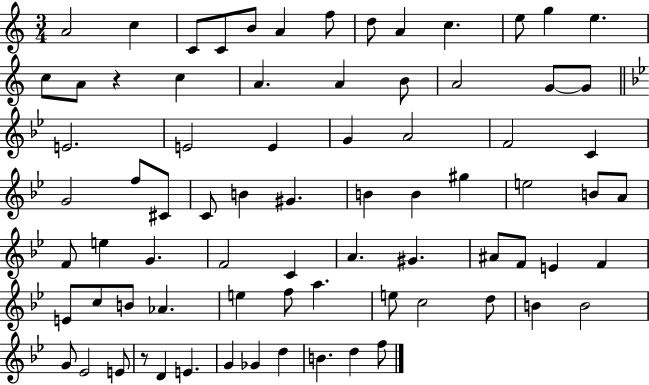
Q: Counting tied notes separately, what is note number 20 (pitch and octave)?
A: A4